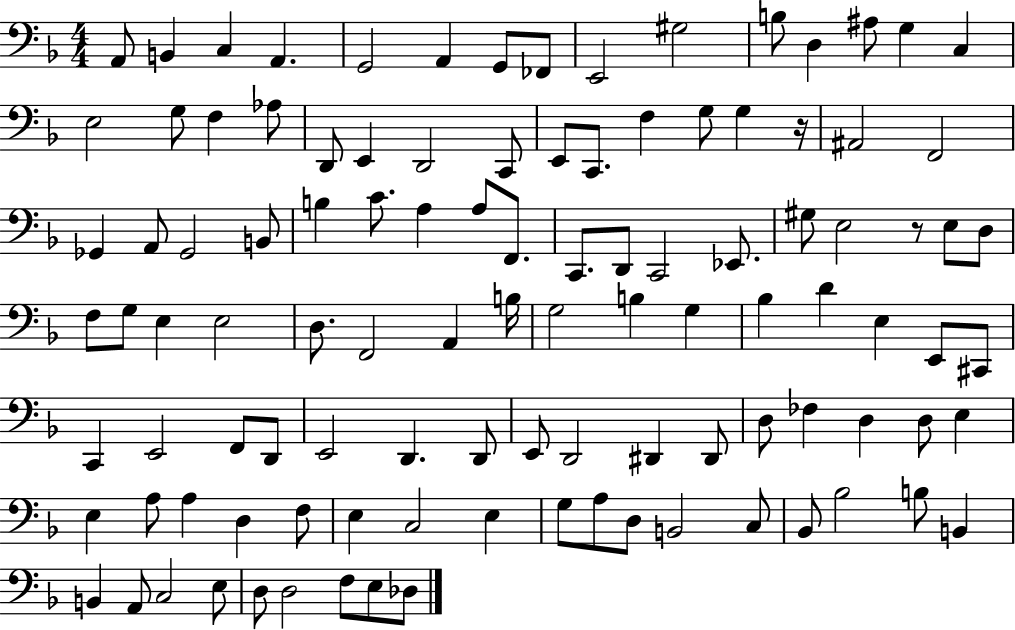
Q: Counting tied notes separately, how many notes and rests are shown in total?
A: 107